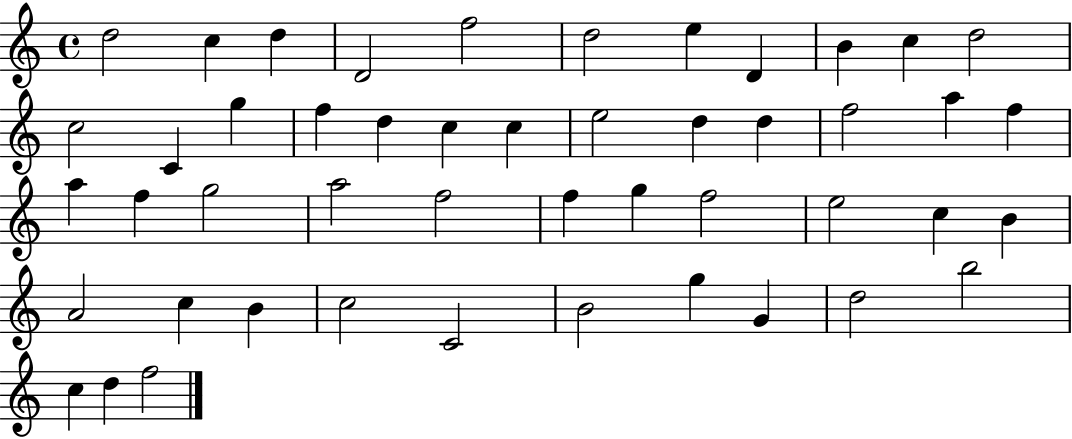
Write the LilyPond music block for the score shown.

{
  \clef treble
  \time 4/4
  \defaultTimeSignature
  \key c \major
  d''2 c''4 d''4 | d'2 f''2 | d''2 e''4 d'4 | b'4 c''4 d''2 | \break c''2 c'4 g''4 | f''4 d''4 c''4 c''4 | e''2 d''4 d''4 | f''2 a''4 f''4 | \break a''4 f''4 g''2 | a''2 f''2 | f''4 g''4 f''2 | e''2 c''4 b'4 | \break a'2 c''4 b'4 | c''2 c'2 | b'2 g''4 g'4 | d''2 b''2 | \break c''4 d''4 f''2 | \bar "|."
}